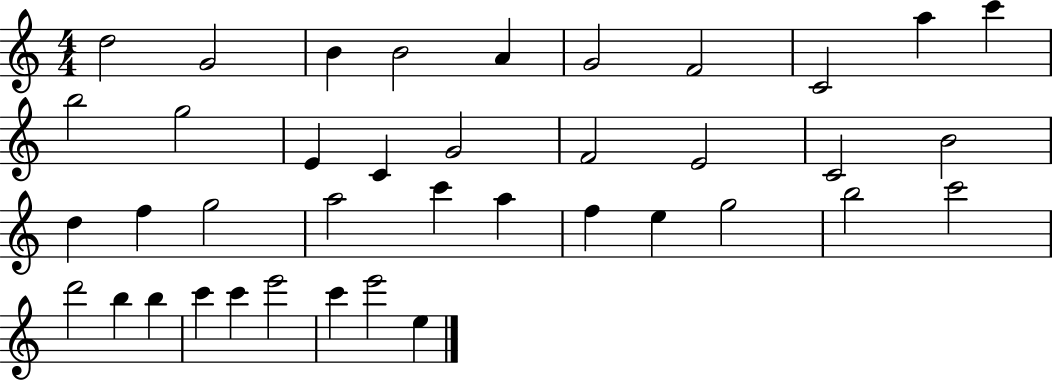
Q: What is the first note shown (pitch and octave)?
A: D5